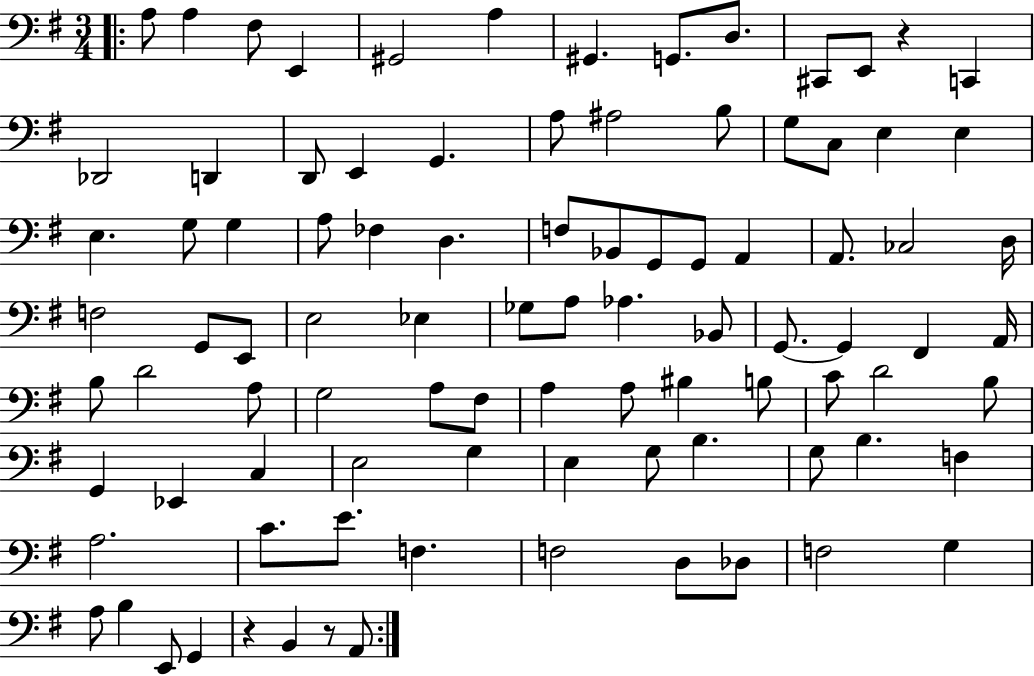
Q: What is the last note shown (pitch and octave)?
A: A2